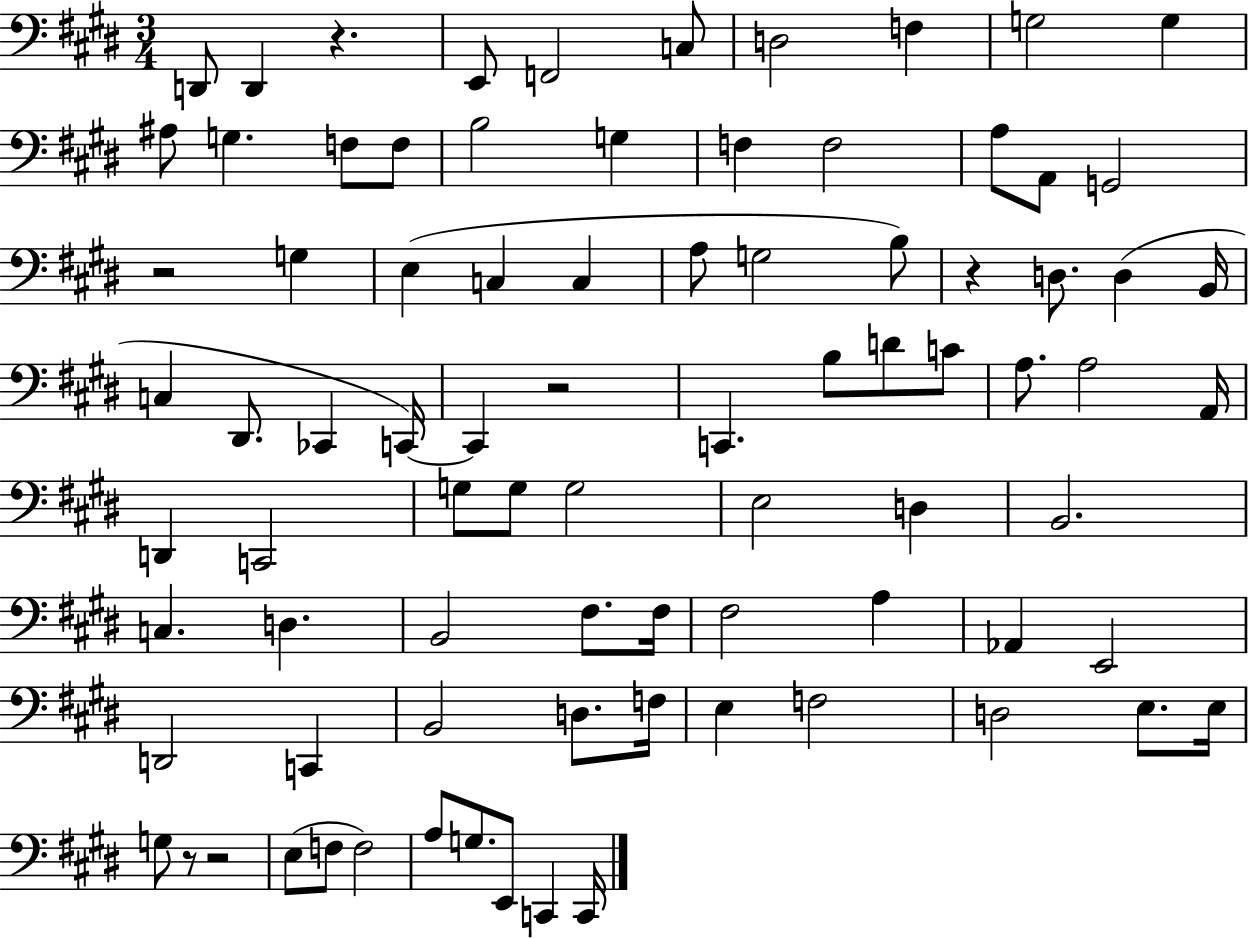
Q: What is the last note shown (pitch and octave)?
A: C2